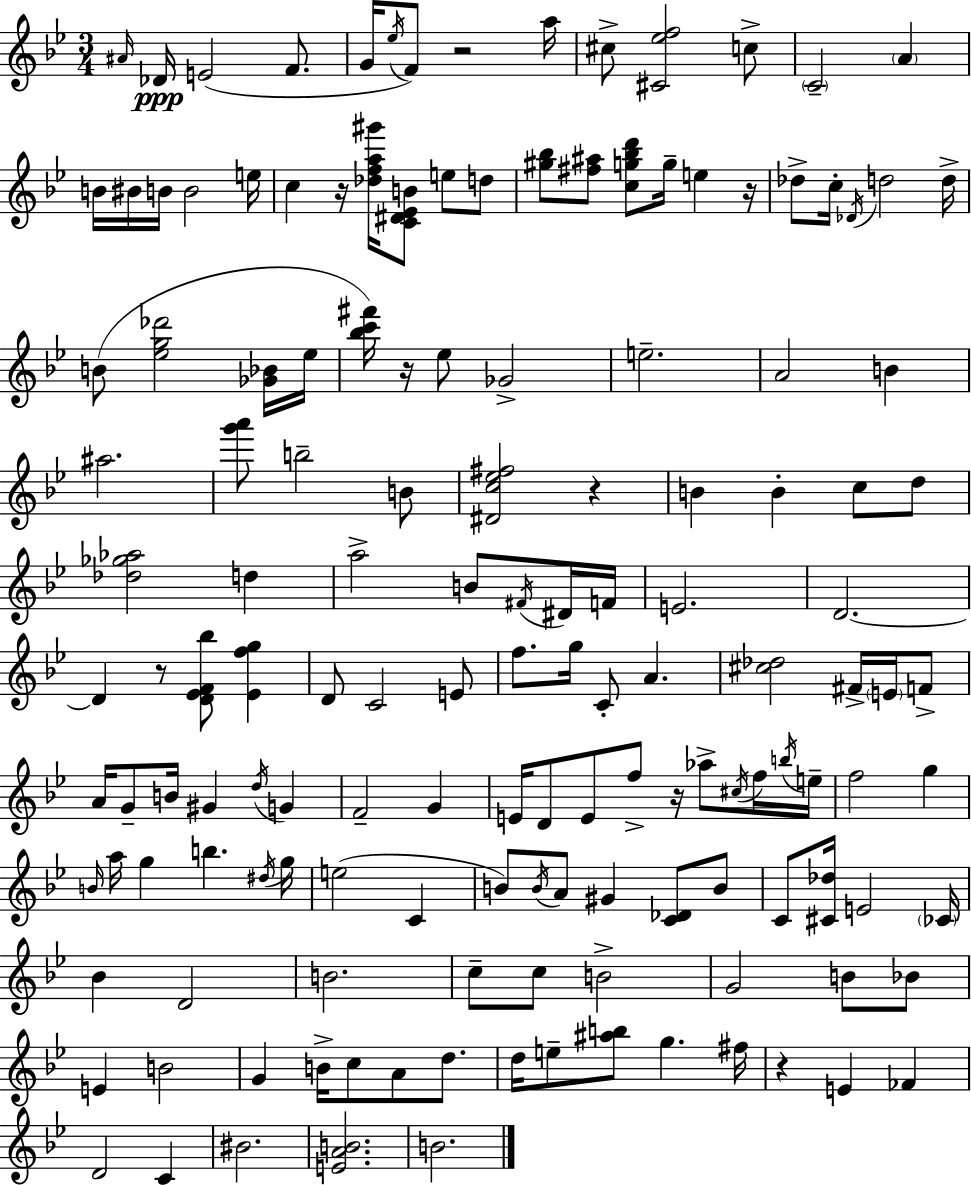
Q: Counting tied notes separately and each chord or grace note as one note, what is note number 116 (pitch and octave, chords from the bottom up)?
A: C5